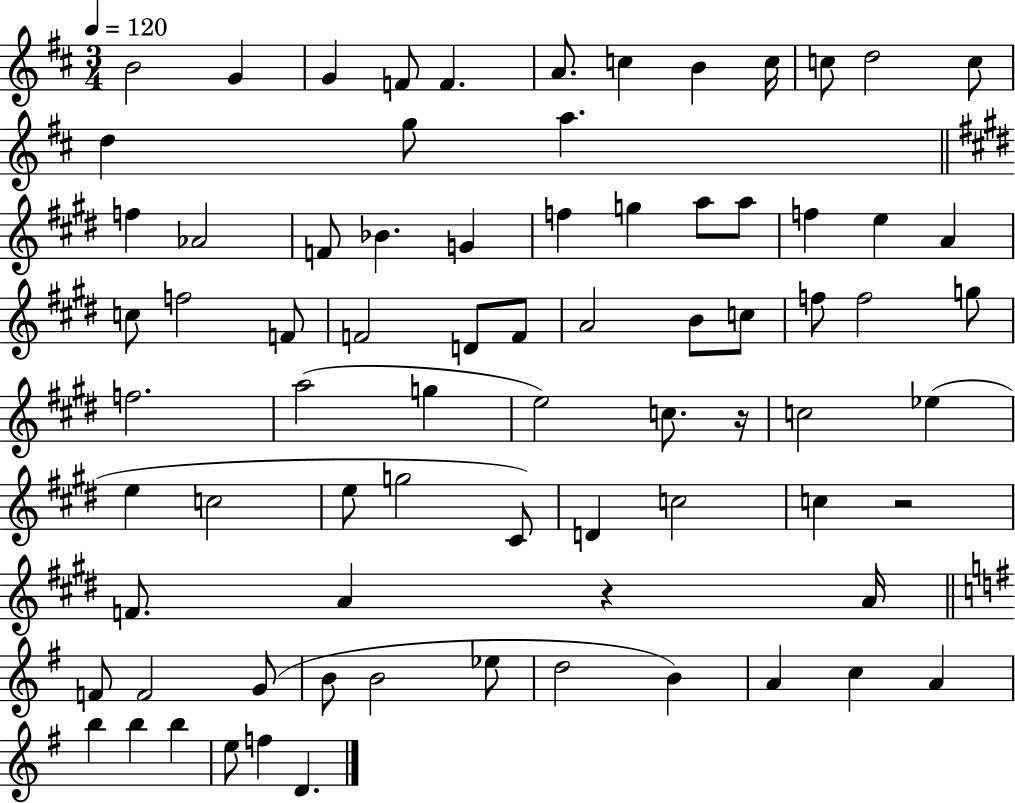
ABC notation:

X:1
T:
M:3/4
L:1/8
Q:1/4=120
K:D
B4 G2 | G2 =F =F3 | A3/2 =c2 B2 =c/2 | =c d4 =c |
d2 g a3 ||
K:E
=f2 _A4 | =F _B3 =G2 | =f2 =g2 a a | =f2 e2 A2 |
=c =f4 =F | =F4 =D =F | A4 B =c | =f =f4 =g |
=f6 | (a4 =g2 | e4) =c3/2 z/2 | =c4 (_e2 |
e2 =c4 | e =g4 C) | =D2 =c4 | =c2 z4 |
=F3/2 A2 z2 A/2 ||
K:Em
=F =F4 (G | B B4 _e | d4 B2) | A2 c2 A2 |
b2 b2 b2 | e =f2 D3 |]